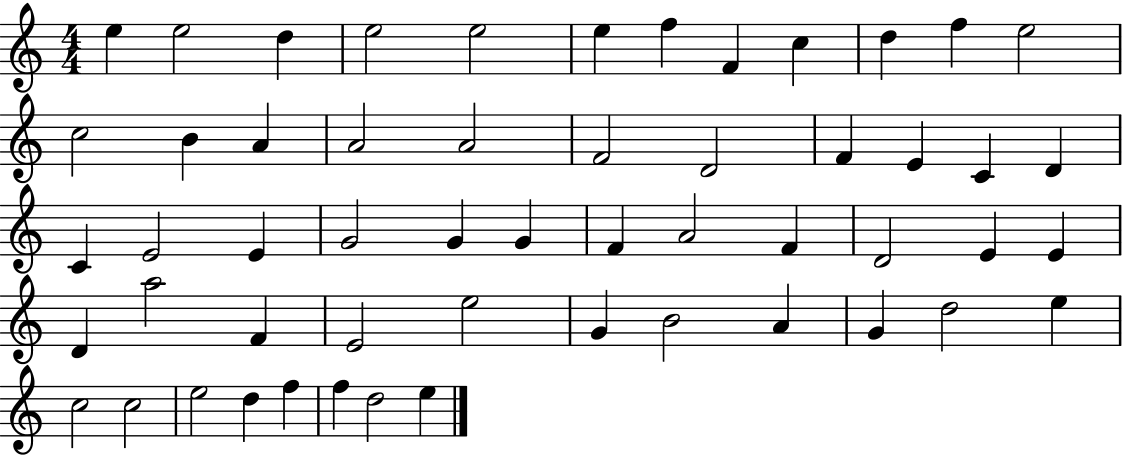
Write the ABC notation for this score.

X:1
T:
M:4/4
L:1/8
K:C
e2 e4 d2 | e4 e4 | e2 f2 F2 c2 | d2 f2 e4 |
c4 B2 A2 | A4 A4 | F4 D4 | F2 E2 C2 D2 |
C2 E4 E2 | G4 G2 G2 | F2 A4 F2 | D4 E2 E2 |
D2 a4 F2 | E4 e4 | G2 B4 A2 | G2 d4 e2 |
c4 c4 | e4 d2 f2 | f2 d4 e2 |]